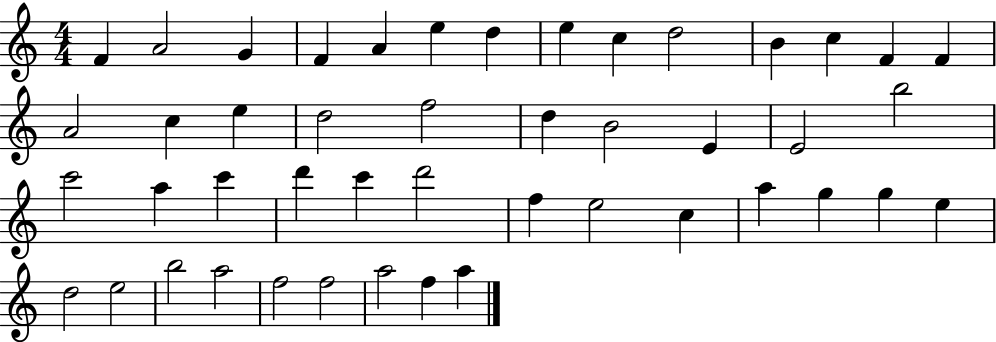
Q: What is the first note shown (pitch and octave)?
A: F4